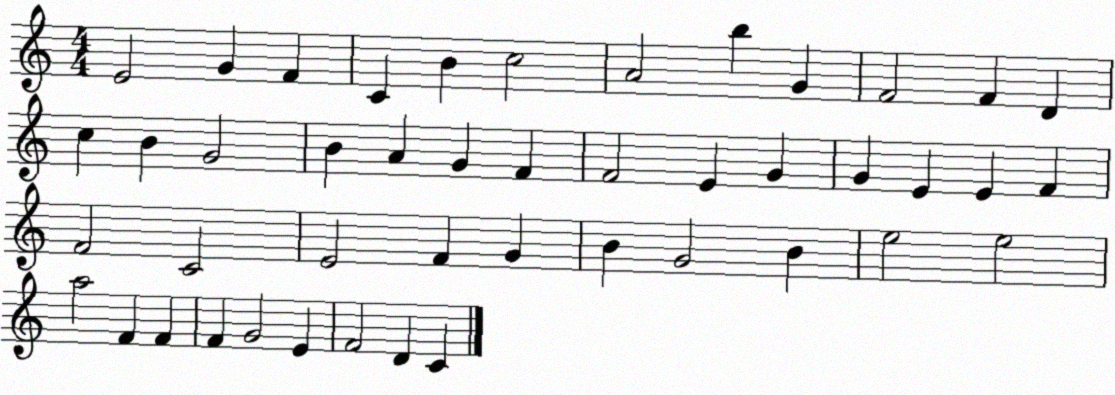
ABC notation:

X:1
T:
M:4/4
L:1/8
K:C
E4 G2 F2 | C2 B2 c4 | A4 b2 G2 | F4 F2 D2 |
c2 B2 G4 | B2 A2 G2 F2 | F4 E2 G2 | G2 E2 E2 F2 |
F4 C4 | E4 F2 G2 | B2 G4 B2 | e4 e4 |
a4 F2 F2 | F2 G4 E2 | F4 D2 C2 |]